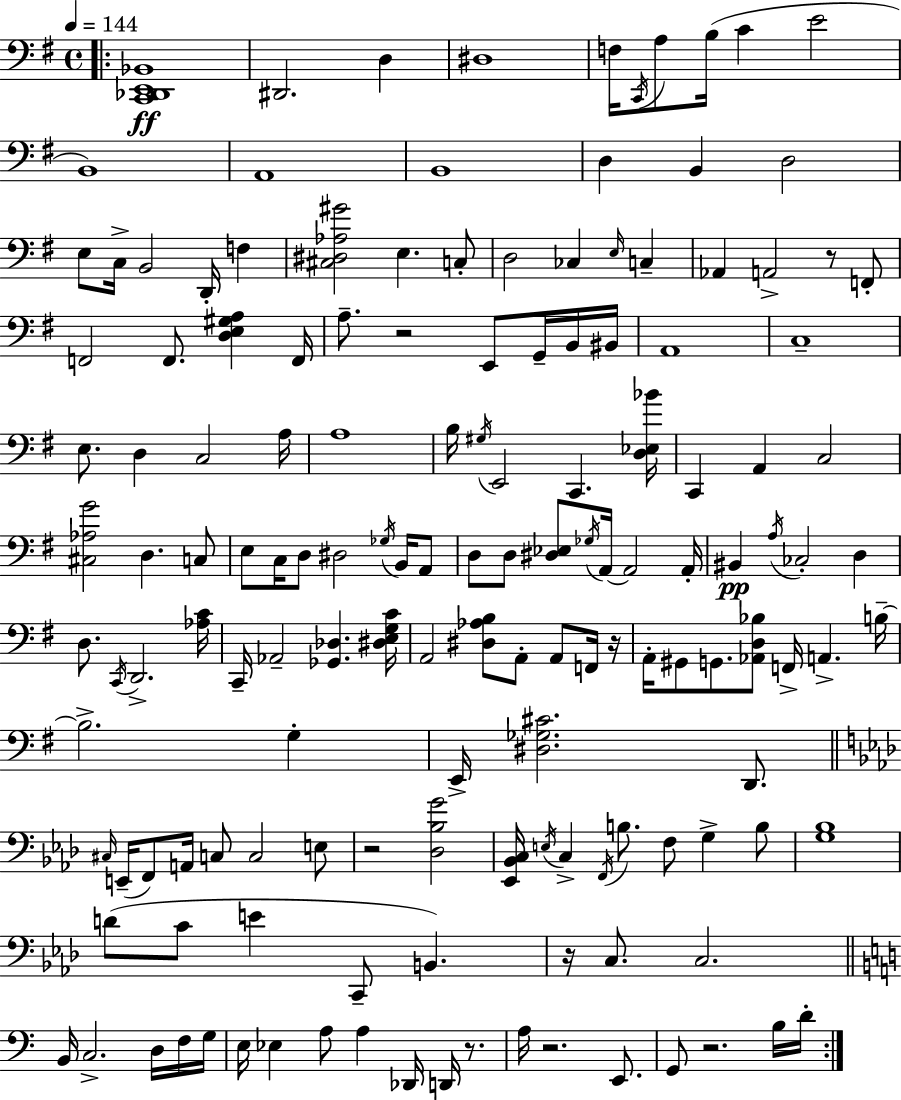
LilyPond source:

{
  \clef bass
  \time 4/4
  \defaultTimeSignature
  \key e \minor
  \tempo 4 = 144
  \repeat volta 2 { \bar ".|:" <c, des, e, bes,>1\ff | dis,2. d4 | dis1 | f16 \acciaccatura { c,16 } a8 b16( c'4 e'2 | \break b,1) | a,1 | b,1 | d4 b,4 d2 | \break e8 c16-> b,2 d,16-. f4 | <cis dis aes gis'>2 e4. c8-. | d2 ces4 \grace { e16 } c4-- | aes,4 a,2-> r8 f,8-. | \break f,2 f,8. <d e gis a>4 f,16 | a8.-- r2 e,8 g,16-- b,16 bis,16 | a,1 | c1-- | \break e8. d4 c2 a16 | a1 | b16 \acciaccatura { gis16 } e,2 c,4. <d ees bes'>16 | c,4 a,4 c2 | \break <cis aes g'>2 d4. c8 | e8 c16 d8 dis2 \acciaccatura { ges16 } b,16 a,8 | d8 d8 <dis ees>8 \acciaccatura { ges16 } a,16~ a,2 a,16-. | bis,4\pp \acciaccatura { a16 } ces2-. d4 | \break d8. \acciaccatura { c,16 } d,2.-> <aes c'>16 | c,16-- aes,2-- <ges, des>4. <dis e g c'>16 | a,2 <dis aes b>8 a,8-. a,8 f,16 r16 | a,16-. gis,8 g,8. <aes, d bes>8 f,16-> a,4.-> b16--~ | \break b2.-> g4-. | e,16-> <dis ges cis'>2. d,8. | \bar "||" \break \key aes \major \grace { cis16 }( e,16-- f,8) a,16 c8 c2 e8 | r2 <des bes g'>2 | <ees, bes, c>16 \acciaccatura { e16 } c4-> \acciaccatura { f,16 } b8. f8 g4-> b8 | <g bes>1 | \break d'8( c'8 e'4 c,8-- b,4.) | r16 c8. c2. | \bar "||" \break \key c \major b,16 c2.-> d16 f16 g16 | e16 ees4 a8 a4 des,16 d,16 r8. | a16 r2. e,8. | g,8 r2. b16 d'16-. | \break }
}